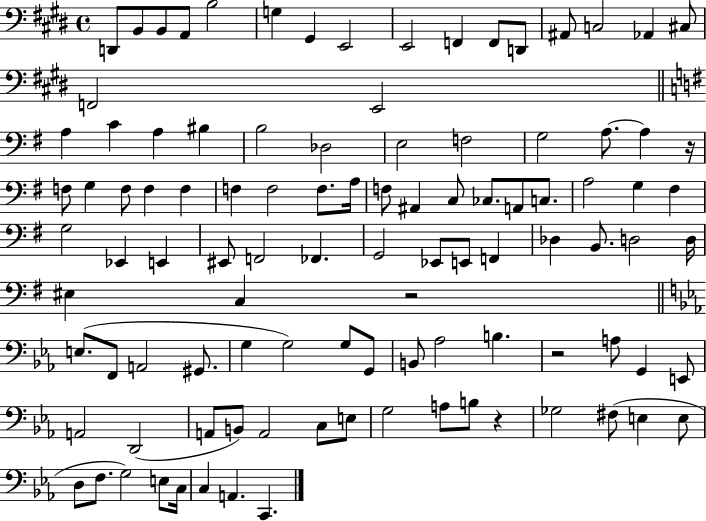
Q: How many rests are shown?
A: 4